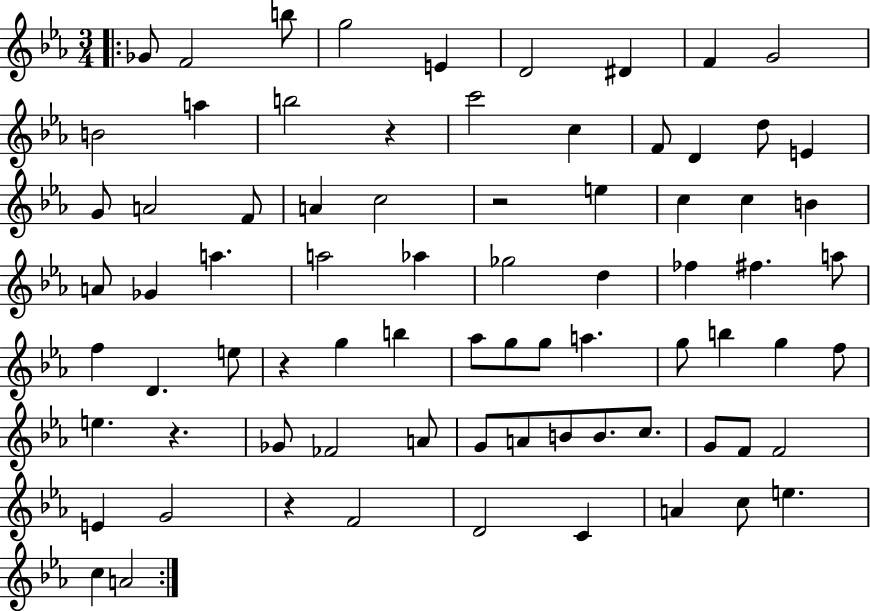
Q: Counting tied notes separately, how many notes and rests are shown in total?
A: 77